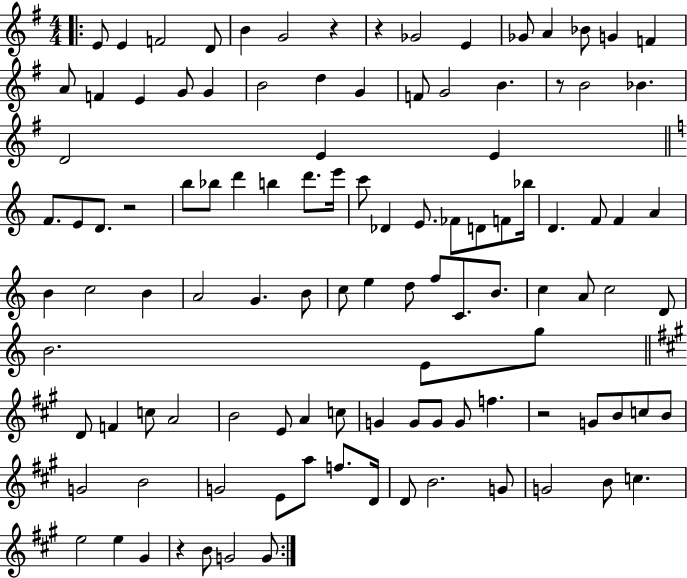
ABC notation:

X:1
T:
M:4/4
L:1/8
K:G
|: E E2 =F4 D | B2 G4 z2 | z2 _G4 E2 | _G A2 _B =G2 =F2 |
A =F2 E2 G G2 | B4 d2 G2 | =F G4 B3 | z B4 _B3 |
D4 E2 E2 ||
K:C
F3/2 E D3/2 z4 | b _b d'2 =b2 d'3/2 e'/2 | c' _D2 E3/2 _F =D =F _b/2 | D3 F F2 A2 |
B2 c4 B2 | A4 G3 B | c e2 d f C3/2 B3/2 | c2 A c4 D |
B6 E g ||
K:A
D =F2 =c A4 | B4 E A2 =c | =G2 =G =G =G =f3 | z4 =G B =c B |
=G4 B4 | =G4 E a =f3/2 D/2 | D B6 =G | =G4 B =c3 |
e4 e2 G2 | z2 B =G4 =G :|